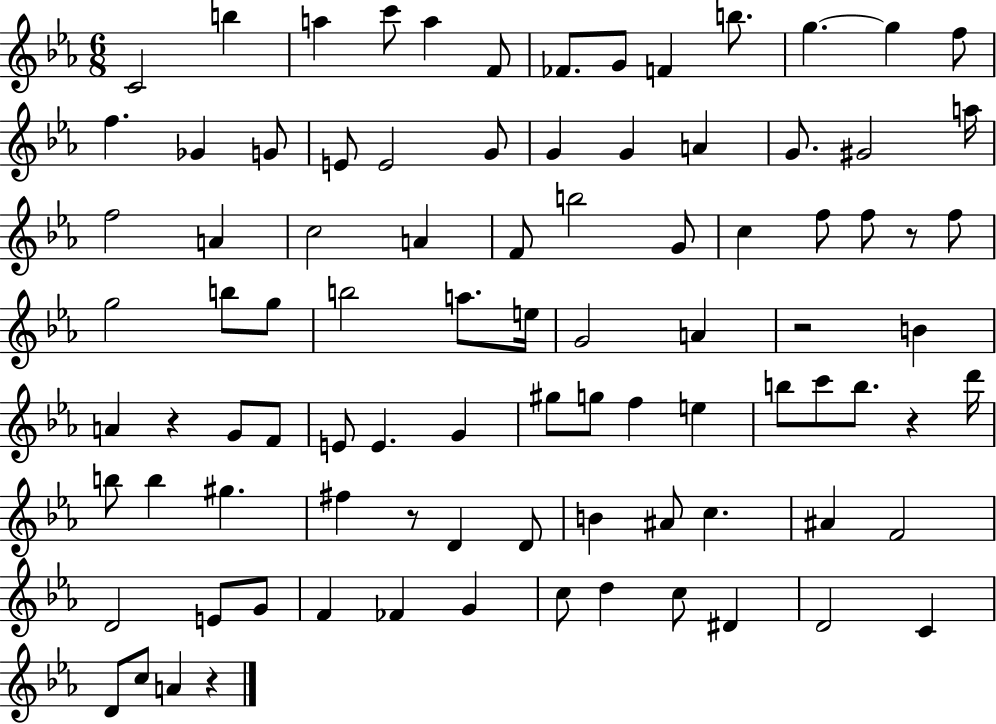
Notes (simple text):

C4/h B5/q A5/q C6/e A5/q F4/e Fb4/e. G4/e F4/q B5/e. G5/q. G5/q F5/e F5/q. Gb4/q G4/e E4/e E4/h G4/e G4/q G4/q A4/q G4/e. G#4/h A5/s F5/h A4/q C5/h A4/q F4/e B5/h G4/e C5/q F5/e F5/e R/e F5/e G5/h B5/e G5/e B5/h A5/e. E5/s G4/h A4/q R/h B4/q A4/q R/q G4/e F4/e E4/e E4/q. G4/q G#5/e G5/e F5/q E5/q B5/e C6/e B5/e. R/q D6/s B5/e B5/q G#5/q. F#5/q R/e D4/q D4/e B4/q A#4/e C5/q. A#4/q F4/h D4/h E4/e G4/e F4/q Fb4/q G4/q C5/e D5/q C5/e D#4/q D4/h C4/q D4/e C5/e A4/q R/q